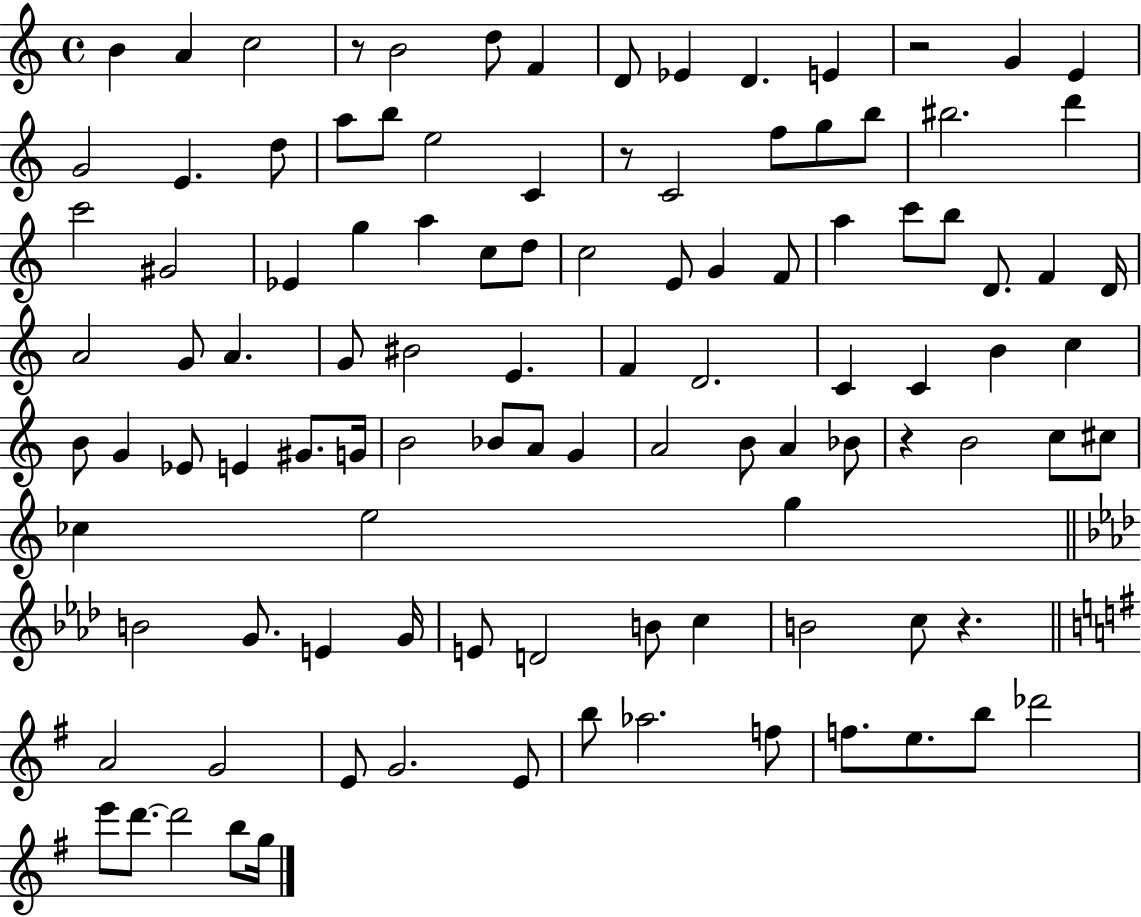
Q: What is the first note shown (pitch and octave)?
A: B4